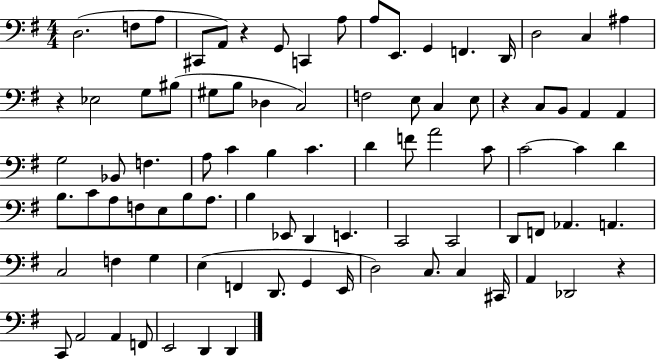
{
  \clef bass
  \numericTimeSignature
  \time 4/4
  \key g \major
  d2.( f8 a8 | cis,8 a,8) r4 g,8 c,4 a8 | a8 e,8. g,4 f,4. d,16 | d2 c4 ais4 | \break r4 ees2 g8 bis8( | gis8 b8 des4 c2) | f2 e8 c4 e8 | r4 c8 b,8 a,4 a,4 | \break g2 bes,8 f4. | a8 c'4 b4 c'4. | d'4 f'8 a'2 c'8 | c'2~ c'4 d'4 | \break b8. c'8 a8 f8 e8 b8 a8. | b4 ees,8 d,4 e,4. | c,2 c,2 | d,8 f,8 aes,4. a,4. | \break c2 f4 g4 | e4( f,4 d,8. g,4 e,16 | d2) c8. c4 cis,16 | a,4 des,2 r4 | \break c,8 a,2 a,4 f,8 | e,2 d,4 d,4 | \bar "|."
}